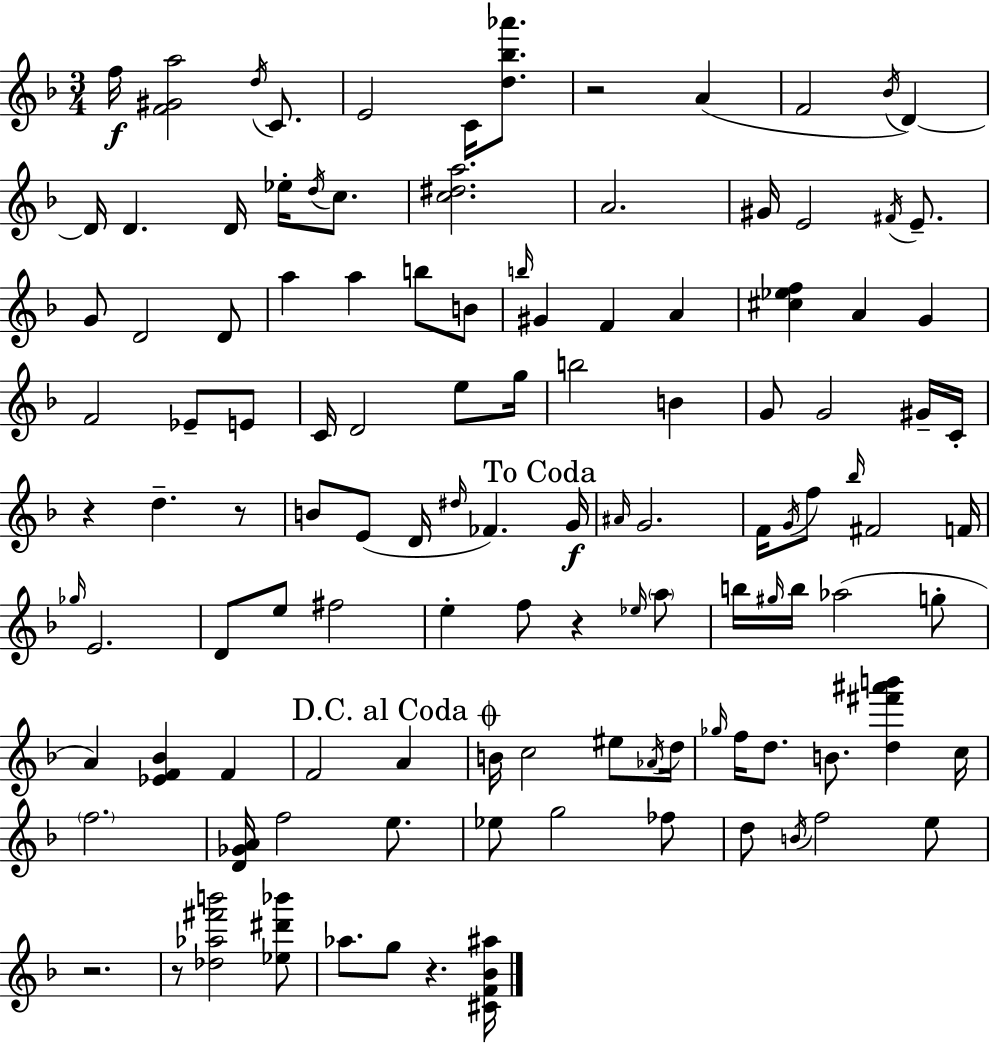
F5/s [F4,G#4,A5]/h {D5/s} C4/e. E4/h C4/s [D5,Bb5,Ab6]/e. R/h A4/q F4/h {Bb4/s} D4/q D4/s D4/q. D4/s Eb5/s {D5/s} C5/e. [C5,D#5,A5]/h. A4/h. G#4/s E4/h {F#4/s} E4/e. G4/e D4/h D4/e A5/q A5/q B5/e B4/e {B5/s} G#4/q F4/q A4/q [C#5,Eb5,F5]/q A4/q G4/q F4/h Eb4/e E4/e C4/s D4/h E5/e G5/s B5/h B4/q G4/e G4/h G#4/s C4/s R/q D5/q. R/e B4/e E4/e D4/s {D#5/s} Fb4/q. G4/s {A#4/s} G4/h. F4/s {G4/s} F5/e {Bb5/s} F#4/h F4/s {Gb5/s} E4/h. D4/e E5/e F#5/h E5/q F5/e R/q {Eb5/s} A5/e B5/s {G#5/s} B5/s Ab5/h G5/e A4/q [Eb4,F4,Bb4]/q F4/q F4/h A4/q B4/s C5/h E#5/e {Ab4/s} D5/s {Gb5/s} F5/s D5/e. B4/e. [D5,F#6,A#6,B6]/q C5/s F5/h. [D4,Gb4,A4]/s F5/h E5/e. Eb5/e G5/h Fb5/e D5/e {B4/s} F5/h E5/e R/h. R/e [Db5,Ab5,F#6,B6]/h [Eb5,D#6,Bb6]/e Ab5/e. G5/e R/q. [C#4,F4,Bb4,A#5]/s